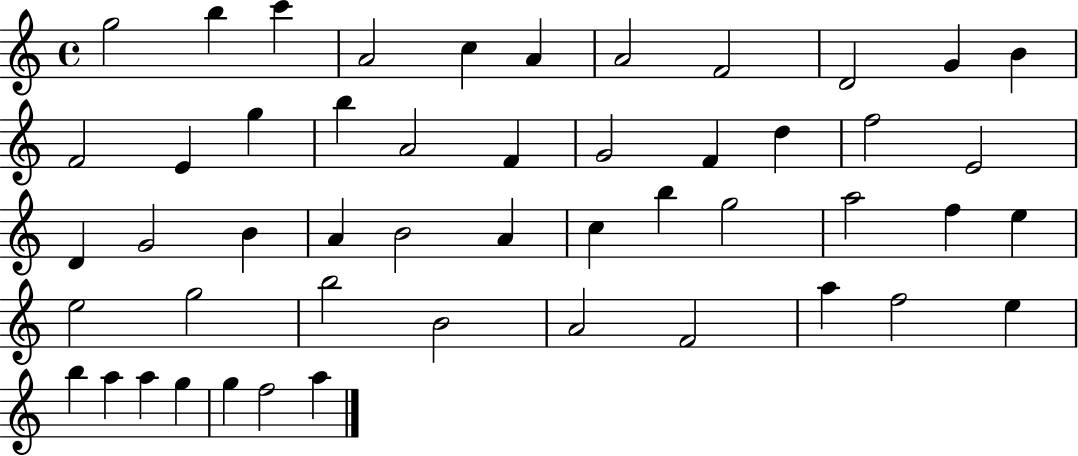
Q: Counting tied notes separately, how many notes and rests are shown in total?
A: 50